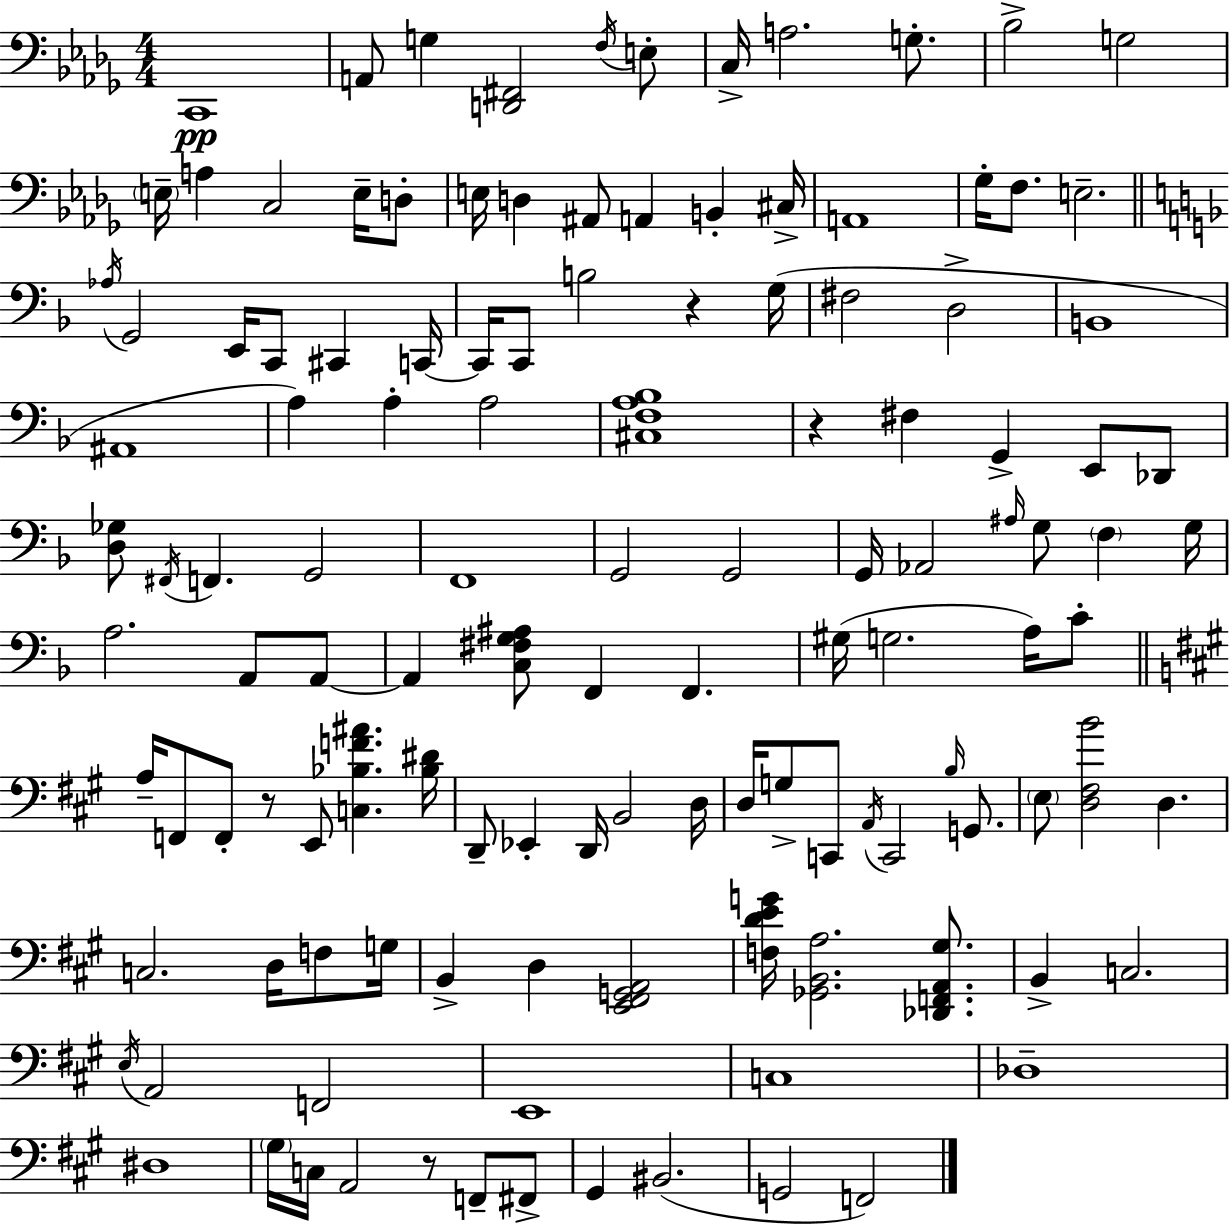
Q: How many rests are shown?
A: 4